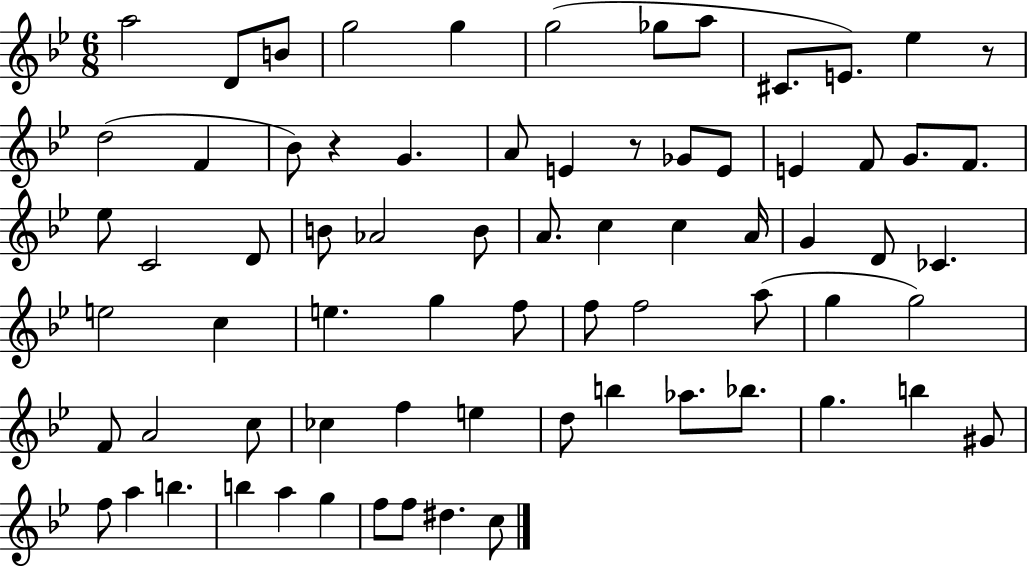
A5/h D4/e B4/e G5/h G5/q G5/h Gb5/e A5/e C#4/e. E4/e. Eb5/q R/e D5/h F4/q Bb4/e R/q G4/q. A4/e E4/q R/e Gb4/e E4/e E4/q F4/e G4/e. F4/e. Eb5/e C4/h D4/e B4/e Ab4/h B4/e A4/e. C5/q C5/q A4/s G4/q D4/e Cb4/q. E5/h C5/q E5/q. G5/q F5/e F5/e F5/h A5/e G5/q G5/h F4/e A4/h C5/e Cb5/q F5/q E5/q D5/e B5/q Ab5/e. Bb5/e. G5/q. B5/q G#4/e F5/e A5/q B5/q. B5/q A5/q G5/q F5/e F5/e D#5/q. C5/e